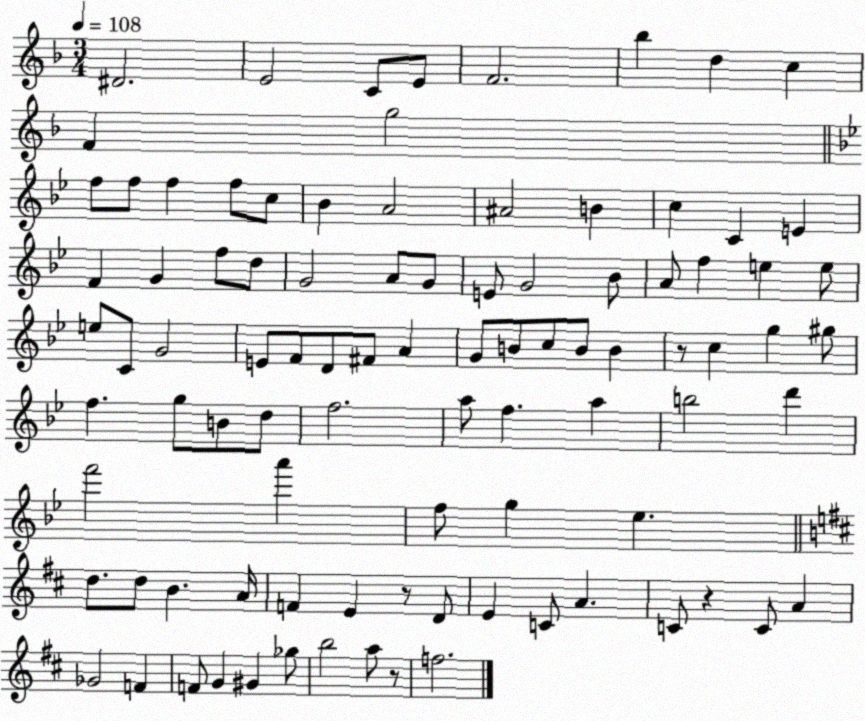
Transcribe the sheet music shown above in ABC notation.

X:1
T:
M:3/4
L:1/8
Q:1/4=108
K:F
^D6 | E4 C E | F6 | b2 d2 c2 |
F2 g4 ||
K:Gm
f f f2 f c | B2 A4 | ^A4 =B2 | c2 C2 =E2 |
F2 G2 f d | G4 A G | =E G4 B | A f2 =e2 =e |
=e C G4 | =E F D ^F A2 | G =B c =B =B2 | z c2 g2 ^g |
f3 g =B d | f6 | a f3 a2 | =b4 d'2 |
f'4 a'2 | f g2 e3 ||
K:D
d3/2 d B3 A/2 | =F2 E2 z D | E2 =C A3 | =C z2 =C A2 |
_G4 =F2 | =F G2 ^G2 _g | b4 a z | =f6 |]